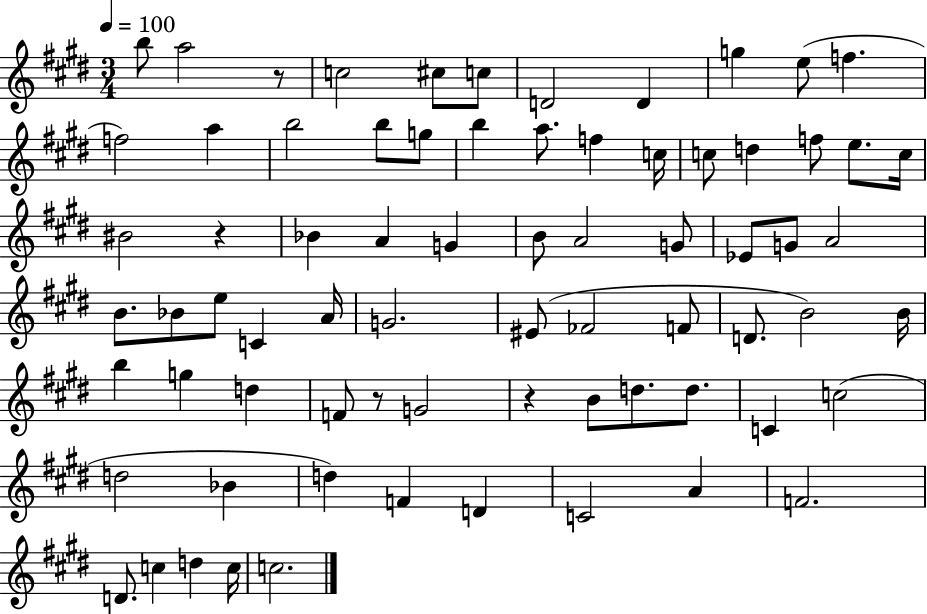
X:1
T:
M:3/4
L:1/8
Q:1/4=100
K:E
b a4 z | =c4 ^c =c | =D4 =D2 | =g2 (e =f3 |
=f4) a2 | b4 b =g | b2 a3/2 =f2 =c/2 | =c =d2 =f e3/2 =c/2 |
^B4 z2 | _B2 A2 =G2 | B A4 =G | _E =G A4 |
B3/2 _B e =C2 A/2 | =G6 | (^E _F4 =F | =D3/2 B4) B/2 |
b2 =g2 =d2 | =F z =G4 | z2 B =d3/2 =d3/2 | =C2 (=c4 |
=d4 _B2 | =d2) =F2 =D2 | =C4 A2 | =F6 |
=D3/2 =c2 =d2 =c/2 | =c6 |]